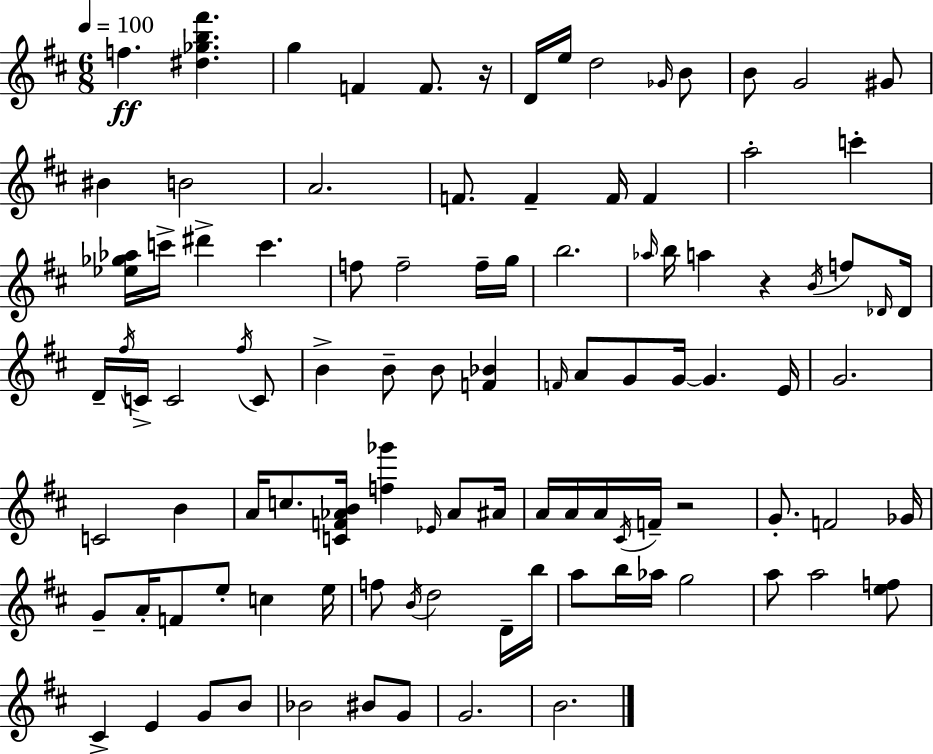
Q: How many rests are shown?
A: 3